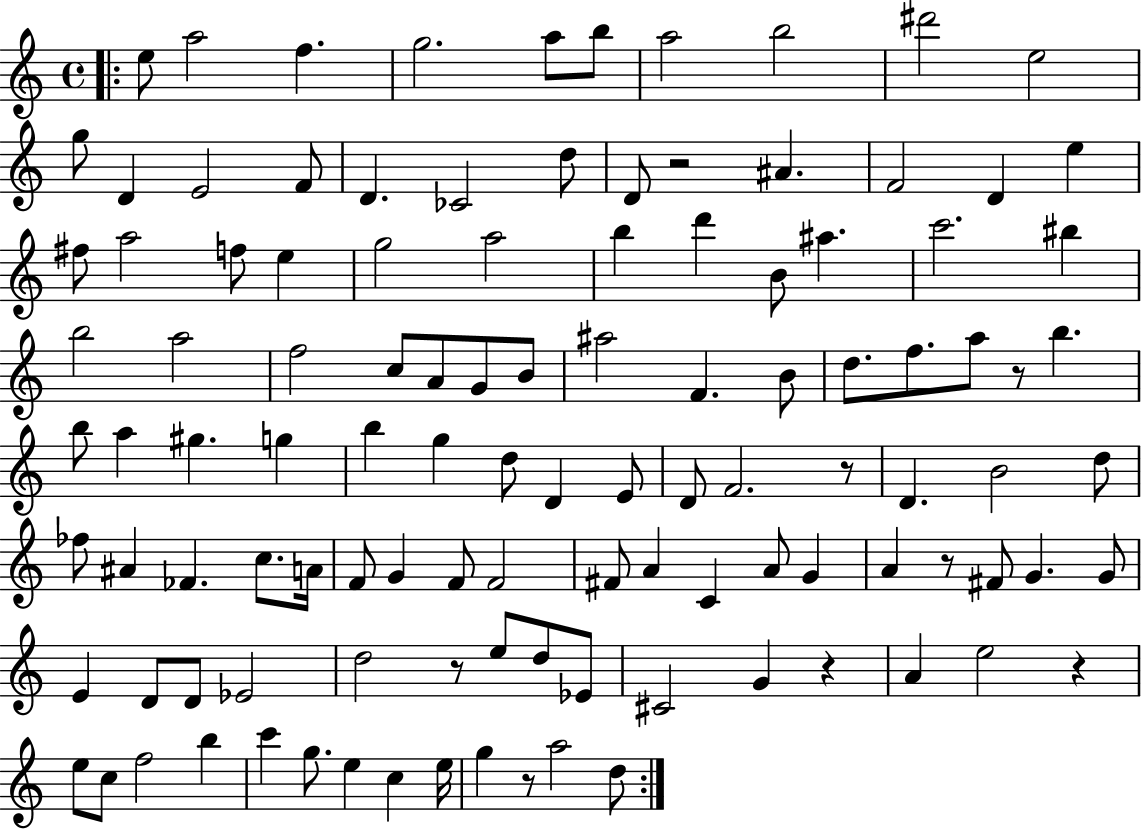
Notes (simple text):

E5/e A5/h F5/q. G5/h. A5/e B5/e A5/h B5/h D#6/h E5/h G5/e D4/q E4/h F4/e D4/q. Cb4/h D5/e D4/e R/h A#4/q. F4/h D4/q E5/q F#5/e A5/h F5/e E5/q G5/h A5/h B5/q D6/q B4/e A#5/q. C6/h. B#5/q B5/h A5/h F5/h C5/e A4/e G4/e B4/e A#5/h F4/q. B4/e D5/e. F5/e. A5/e R/e B5/q. B5/e A5/q G#5/q. G5/q B5/q G5/q D5/e D4/q E4/e D4/e F4/h. R/e D4/q. B4/h D5/e Fb5/e A#4/q Fb4/q. C5/e. A4/s F4/e G4/q F4/e F4/h F#4/e A4/q C4/q A4/e G4/q A4/q R/e F#4/e G4/q. G4/e E4/q D4/e D4/e Eb4/h D5/h R/e E5/e D5/e Eb4/e C#4/h G4/q R/q A4/q E5/h R/q E5/e C5/e F5/h B5/q C6/q G5/e. E5/q C5/q E5/s G5/q R/e A5/h D5/e